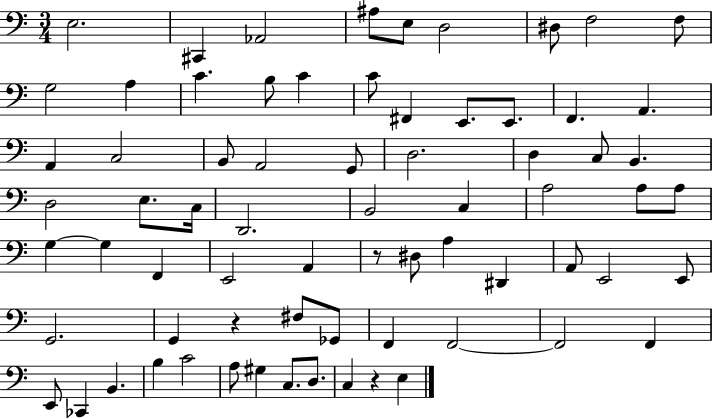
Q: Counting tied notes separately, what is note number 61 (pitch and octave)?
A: B3